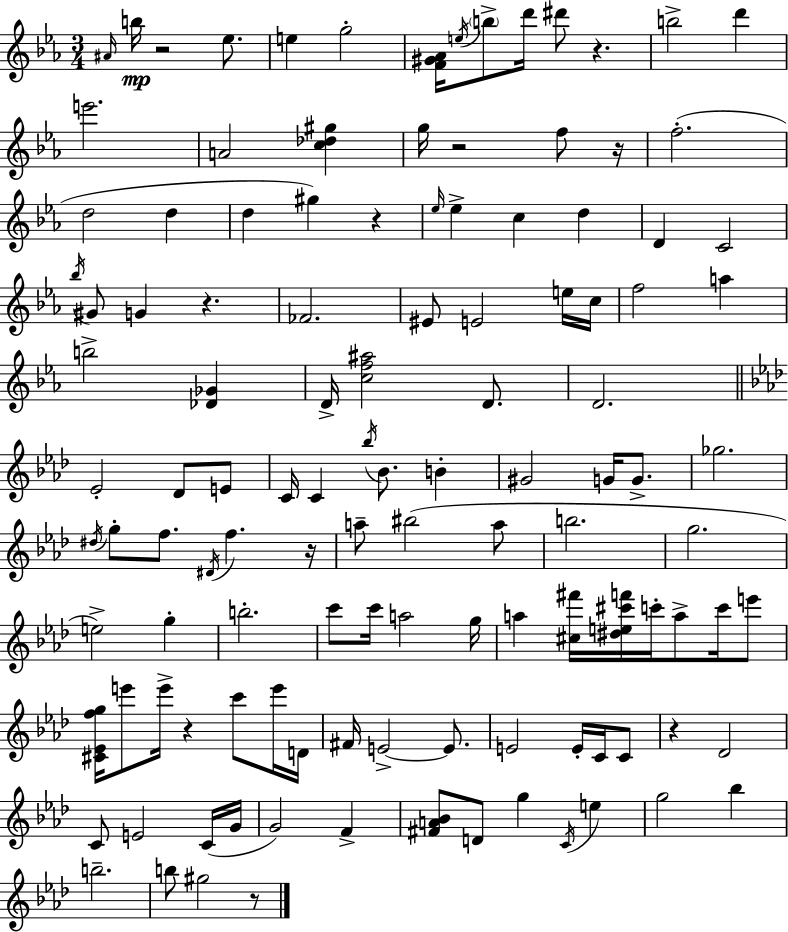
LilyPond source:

{
  \clef treble
  \numericTimeSignature
  \time 3/4
  \key ees \major
  \grace { ais'16 }\mp b''16 r2 ees''8. | e''4 g''2-. | <f' gis' aes'>16 \acciaccatura { e''16 } \parenthesize b''8-> d'''16 dis'''8 r4. | b''2-> d'''4 | \break e'''2. | a'2 <c'' des'' gis''>4 | g''16 r2 f''8 r16 | f''2.-.( | \break d''2 d''4 | d''4 gis''4) r4 | \grace { ees''16 } ees''4-> c''4 d''4 | d'4 c'2 | \break \acciaccatura { bes''16 } gis'8 g'4 r4. | fes'2. | eis'8 e'2 e''16 c''16 | f''2 a''4 | \break b''2-> <des' ges'>4 | d'16-> <c'' f'' ais''>2 d'8. | d'2. | \bar "||" \break \key aes \major ees'2-. des'8 e'8 | c'16 c'4 \acciaccatura { bes''16 } bes'8. b'4-. | gis'2 g'16 g'8.-> | ges''2. | \break \acciaccatura { dis''16 } g''8-. f''8. \acciaccatura { dis'16 } f''4. r16 | a''8-- bis''2( a''8 | b''2. | g''2. | \break e''2->) g''4-. | b''2.-. | c'''8 c'''16 a''2 g''16 | a''4 <cis'' fis'''>16 <dis'' e'' cis''' f'''>16 c'''16-. a''8-> c'''16 e'''8 | \break <cis' ees' f'' g''>16 e'''8 e'''16-> r4 c'''8 e'''16 d'16 | fis'16 e'2->~ e'8. | e'2 e'16-. c'16 c'8 | r4 des'2 | \break c'8 e'2 c'16( g'16 | g'2) f'4-> | <fis' a' bes'>8 d'8 g''4 \acciaccatura { c'16 } e''4 | g''2 bes''4 | \break b''2.-- | b''8 gis''2 r8 | \bar "|."
}